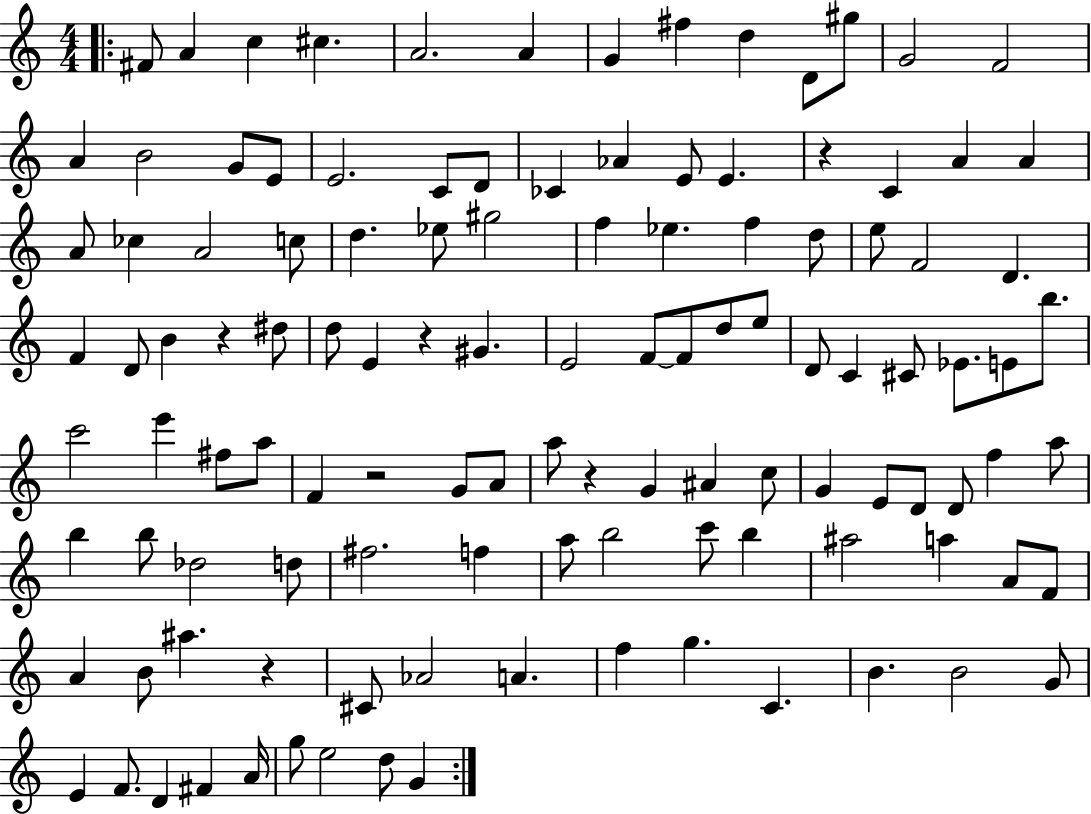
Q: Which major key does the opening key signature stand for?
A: C major